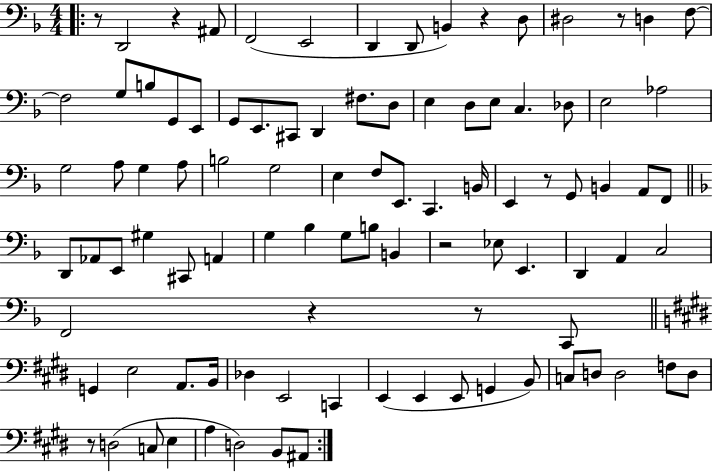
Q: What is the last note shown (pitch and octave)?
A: A#2